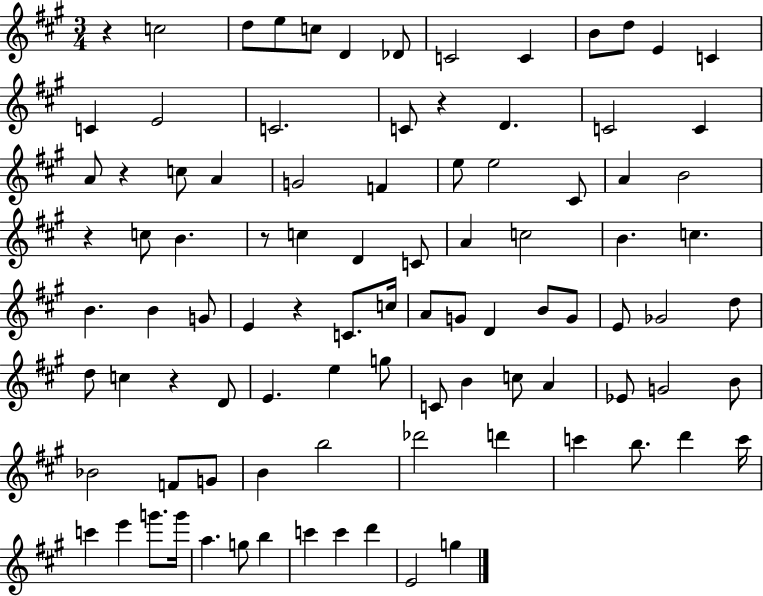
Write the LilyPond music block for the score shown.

{
  \clef treble
  \numericTimeSignature
  \time 3/4
  \key a \major
  r4 c''2 | d''8 e''8 c''8 d'4 des'8 | c'2 c'4 | b'8 d''8 e'4 c'4 | \break c'4 e'2 | c'2. | c'8 r4 d'4. | c'2 c'4 | \break a'8 r4 c''8 a'4 | g'2 f'4 | e''8 e''2 cis'8 | a'4 b'2 | \break r4 c''8 b'4. | r8 c''4 d'4 c'8 | a'4 c''2 | b'4. c''4. | \break b'4. b'4 g'8 | e'4 r4 c'8. c''16 | a'8 g'8 d'4 b'8 g'8 | e'8 ges'2 d''8 | \break d''8 c''4 r4 d'8 | e'4. e''4 g''8 | c'8 b'4 c''8 a'4 | ees'8 g'2 b'8 | \break bes'2 f'8 g'8 | b'4 b''2 | des'''2 d'''4 | c'''4 b''8. d'''4 c'''16 | \break c'''4 e'''4 g'''8. g'''16 | a''4. g''8 b''4 | c'''4 c'''4 d'''4 | e'2 g''4 | \break \bar "|."
}